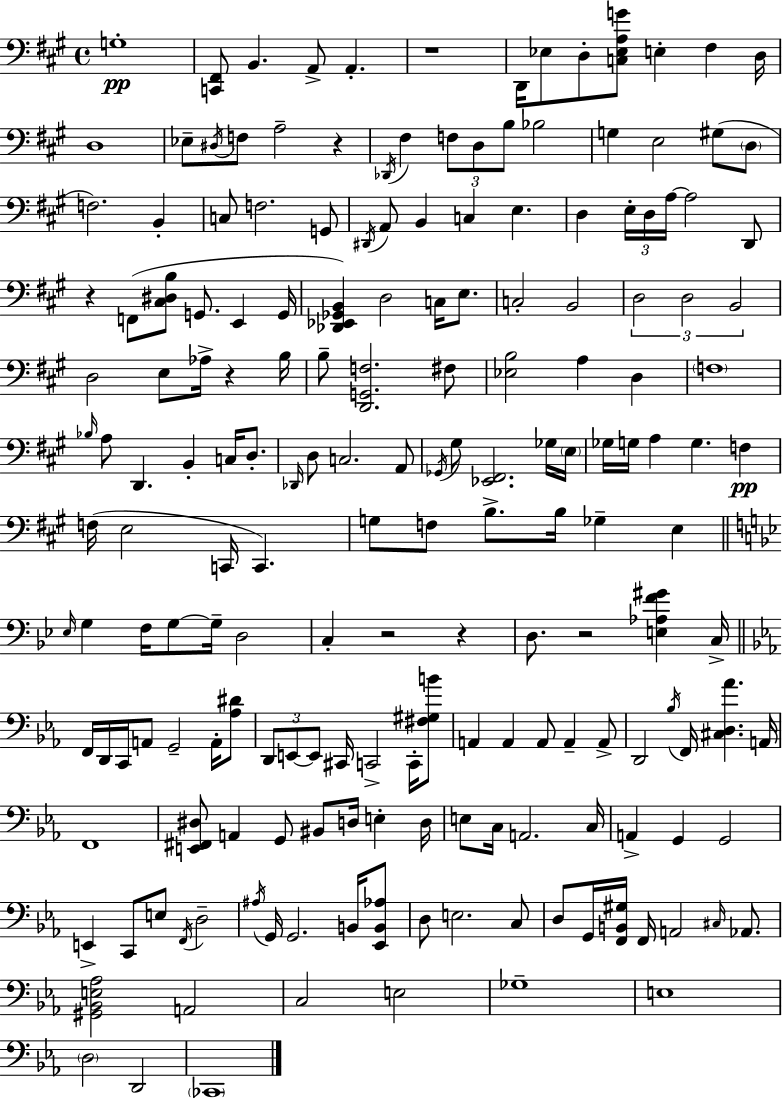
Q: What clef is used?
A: bass